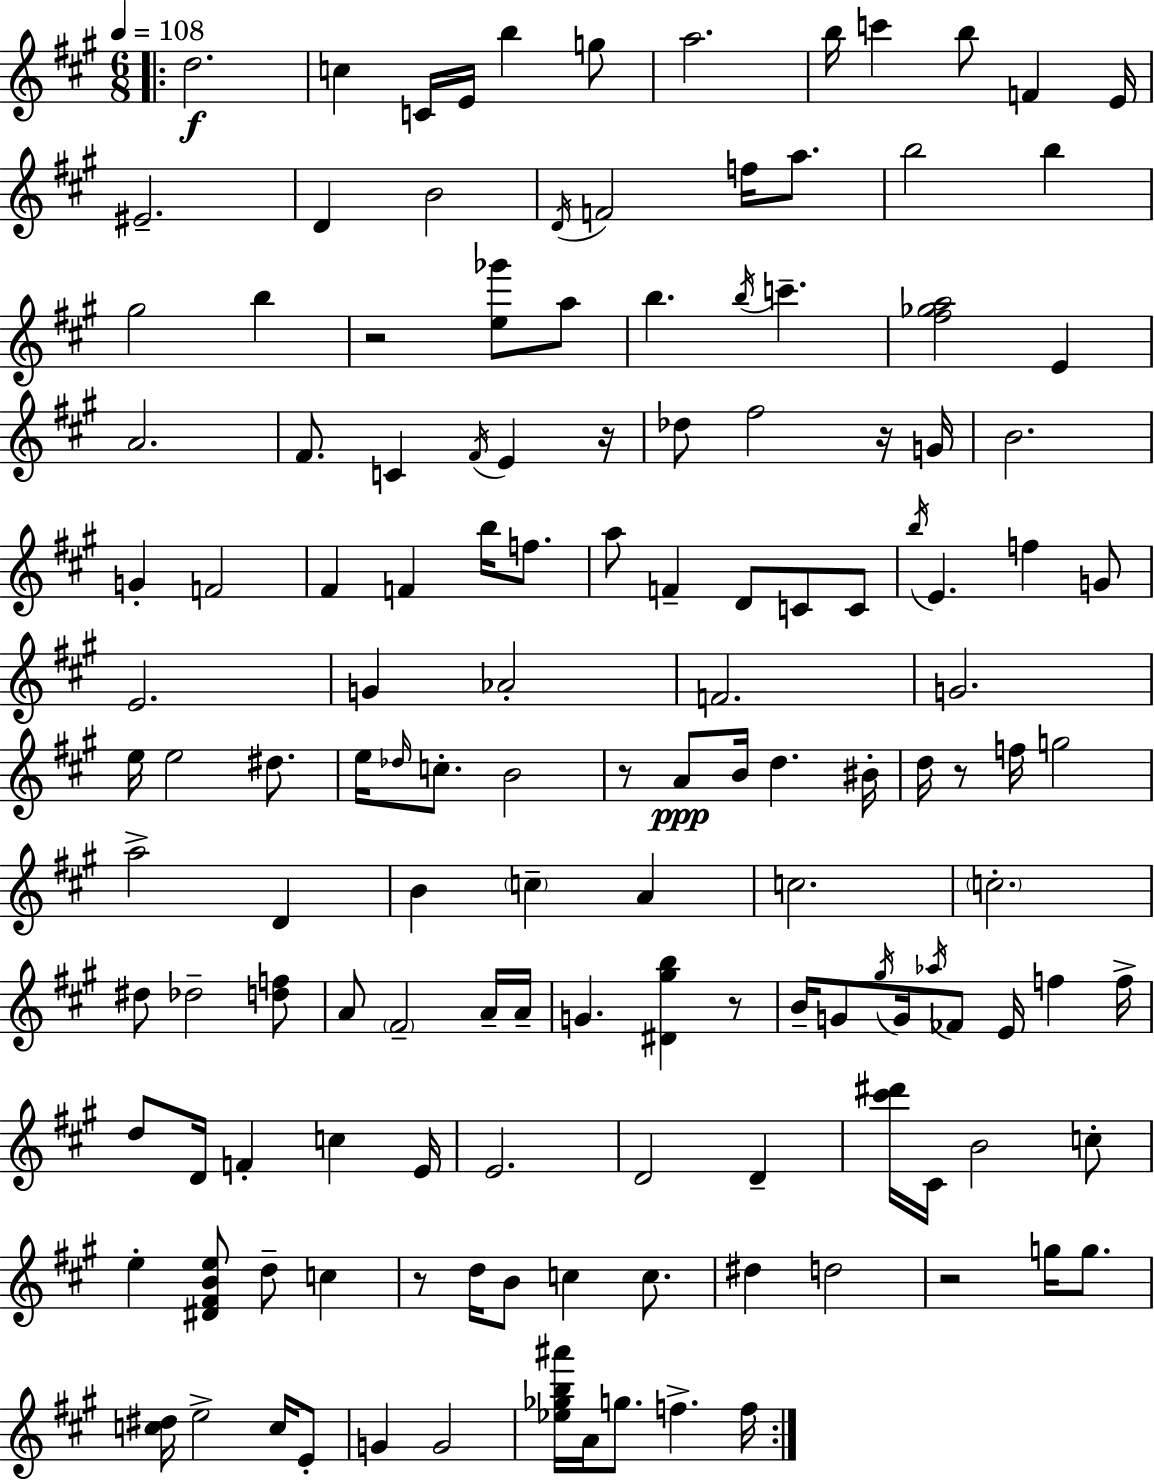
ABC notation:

X:1
T:
M:6/8
L:1/8
Q:1/4=108
K:A
|: !f!d6 | =c2 =C/2 E/2 b2 =g | a6 | b/2 =c'2 b =F2 E/2 |
!tenuto!^E6 | D2 B4 | {/D/2} =F4 =f/2 a3/2 | b4 b2 |
g4 b2 | z4 [e_g'] a | b3 {/b/2} !tenuto!=c'3 | [f_ga]4 E2 |
A6 | F3/2 =C2 {/F/2} E2 z/2 | _d f4 z/2 =G/2 | B6 |
.=G2 =F4 | F2 =F2 b/2 =f3/2 | a !tenuto!=F2 D =C =C | {/b/2} E3 =f2 =G |
E6 | =G2 ._A4 | =F6 | =G6 |
e/2 e4 ^d3/2 | e/2 {_d/2} .=c3/2 B4 | z !ppp!A B/2 d3 .^B/2 | d/2 z =f/2 =g4 |
!accent!a4 D2 | B2 !tenuto!=c2 A2 | =c6 | .=c6 |
^d !tenuto!_d4 [=d=f] | A !tenuto!F4 !tenuto!A/2 !tenuto!A/2 | =G3 [^D^gb]2 z | !tenuto!B/2 =G {/^g/2} =G/2 {/_a/2} _F E/2 =f2 !accent!=f/2 |
d D/2 .=F2 =c2 E/2 | E6 | D4 !tenuto!D2 | [c'^d']/2 C/2 B4 .=c |
.e2 [^DFBe] !tenuto!=d =c2 | z d/2 B =c2 =c3/2 | ^d2 =d4 | z4 =g/2 =g3/2 |
[=c^d]/2 !accent!e4 =c/2 .E | =G2 =G4 | [_e_gb^a']/2 =A/2 =g3/2 !accent!=f3 =f/2 :|